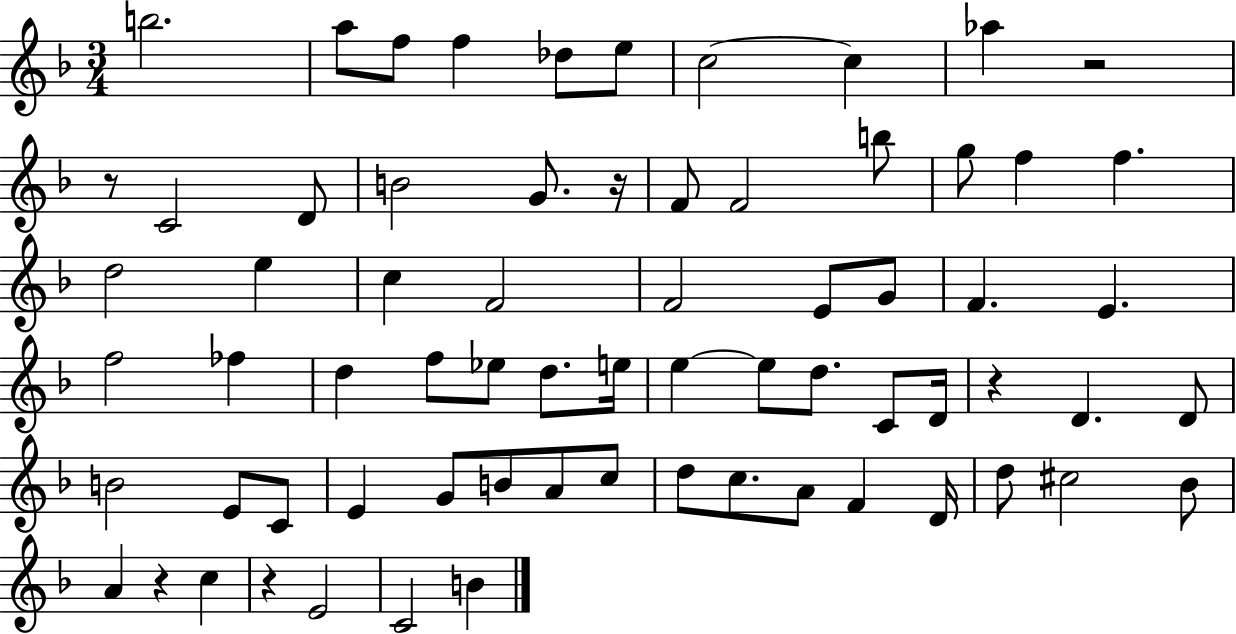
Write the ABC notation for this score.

X:1
T:
M:3/4
L:1/8
K:F
=b6 | a f f2 _d e | c4- c2 | _a2 z4 |
z C4 D | =B4 G3/2 z/2 | F F4 =b | g f2 f3 |
d4 e2 | c2 F4 | F4 E G | F3 E3 |
f4 _f2 | d2 f _e d3/2 =e/2 | e2- e d3/2 C D/2 | z2 D3 D |
=B4 E C | E2 G =B A c | d c3/2 A F2 D/2 | d ^c4 B |
A2 z2 c2 | z2 E4 | C4 =B2 |]